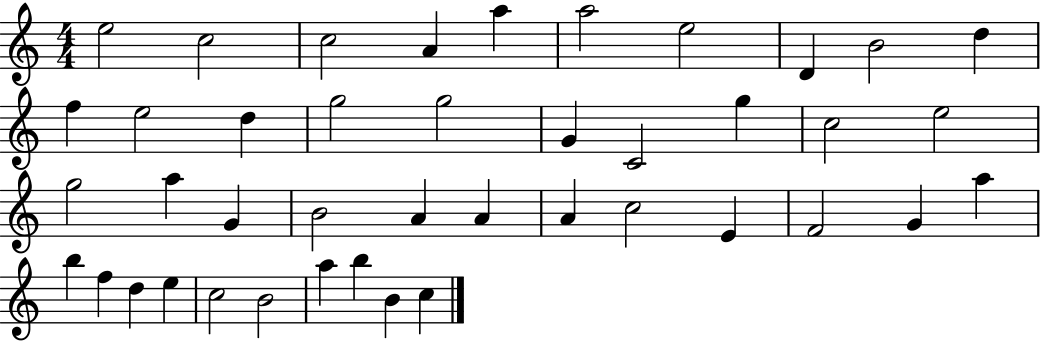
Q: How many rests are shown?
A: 0